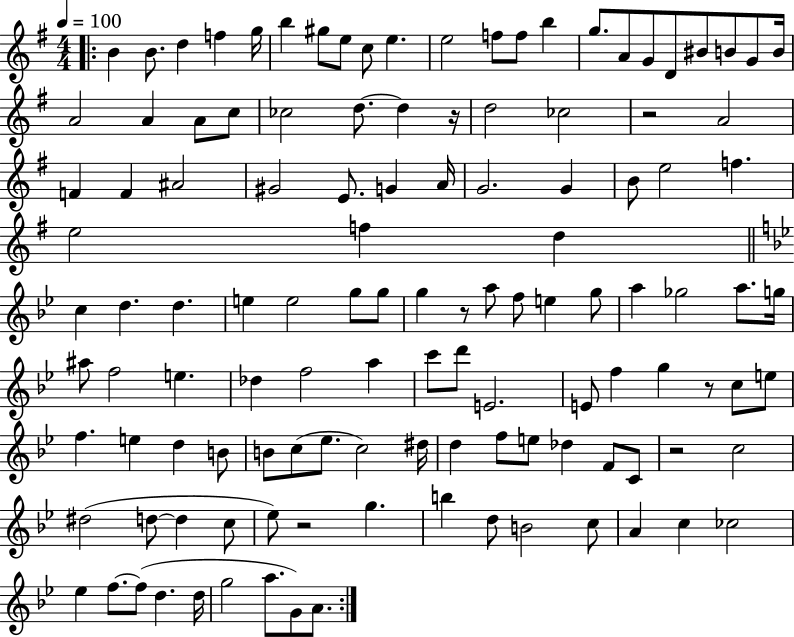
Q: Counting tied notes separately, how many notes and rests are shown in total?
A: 121